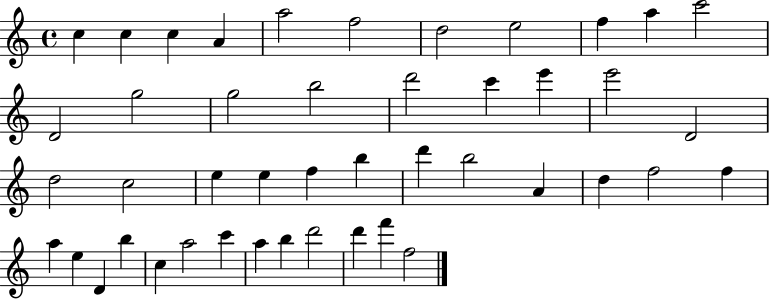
X:1
T:
M:C
L:1/8
K:C
c2 c2 c2 A2 | a4 f4 | d4 e4 | f2 a2 c'4 |
D4 g4 | g4 b4 | d'4 c'2 e'2 | e'4 D4 |
d4 c4 | e2 e2 f2 b2 | d'2 b4 A2 | d2 f4 f2 |
a2 e2 D2 b2 | c2 a4 c'2 | a2 b2 d'4 | d'2 f'2 f4 |]